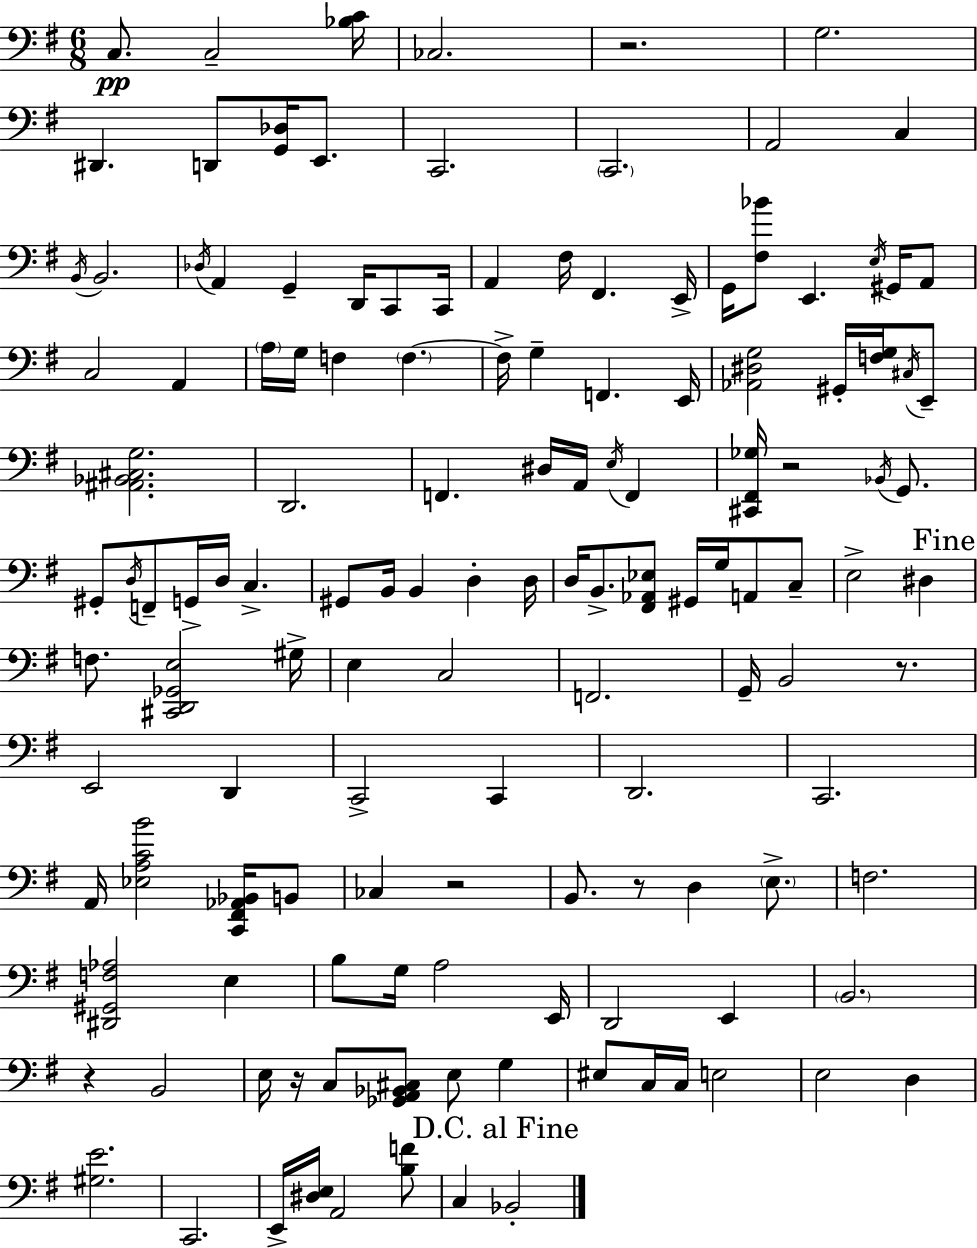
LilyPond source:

{
  \clef bass
  \numericTimeSignature
  \time 6/8
  \key g \major
  c8.\pp c2-- <bes c'>16 | ces2. | r2. | g2. | \break dis,4. d,8 <g, des>16 e,8. | c,2. | \parenthesize c,2. | a,2 c4 | \break \acciaccatura { b,16 } b,2. | \acciaccatura { des16 } a,4 g,4-- d,16 c,8 c,16 | a,4 fis16 fis,4. e,16-> | g,16 <fis bes'>8 e,4. \acciaccatura { e16 } gis,16 a,8 | \break c2 a,4 | \parenthesize a16 g16 f4 \parenthesize f4.~ | f16-> g4-- f,4. e,16 | <aes, dis g>2 gis,16-. <f g>16 \acciaccatura { cis16 } e,8-- | \break <ais, bes, cis g>2. | d,2. | f,4. dis16 a,16 \acciaccatura { e16 } f,4 | <cis, fis, ges>16 r2 \acciaccatura { bes,16 } g,8. | \break gis,8-. \acciaccatura { d16 } f,8-- g,16-> d16 c4.-> | gis,8 b,16 b,4 d4-. d16 | d16 b,8.-> <fis, aes, ees>8 gis,16 g16 a,8 c8-- | e2-> dis4 | \break \once \override Score.RehearsalMark.break-visibility = #begin-of-line-invisible \once \override Score.RehearsalMark.self-alignment-X = #RIGHT \mark "Fine" f8. <cis, d, ges, e>2 gis16-> | e4 c2 | f,2. | g,16-- b,2 r8. | \break e,2 d,4 | c,2-> c,4 | d,2. | c,2. | \break a,16 <ees a c' b'>2 <c, fis, aes, bes,>16 b,8 | ces4 r2 | b,8. r8 d4 \parenthesize e8.-> | f2. | \break <dis, gis, f aes>2 e4 | b8 g16 a2 e,16 | d,2 e,4 | \parenthesize b,2. | \break r4 b,2 | e16 r16 c8 <ges, a, bes, cis>8 e8 g4 | eis8 c16 c16 e2 | e2 d4 | \break <gis e'>2. | c,2. | e,16-> <dis e>16 a,2 <b f'>8 | c4 bes,2-. | \break \once \override Score.RehearsalMark.break-visibility = #begin-of-line-invisible \once \override Score.RehearsalMark.self-alignment-X = #RIGHT \mark "D.C. al Fine" \bar "|."
}